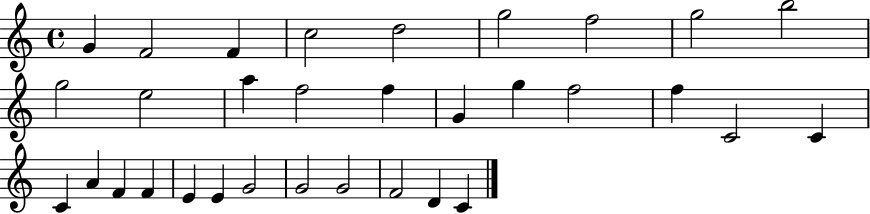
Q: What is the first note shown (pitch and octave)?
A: G4